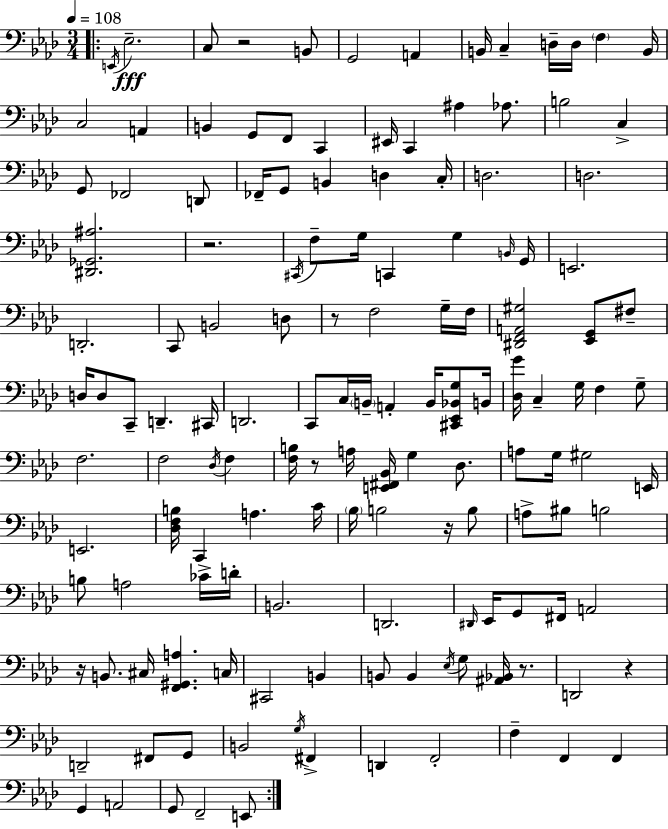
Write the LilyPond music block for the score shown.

{
  \clef bass
  \numericTimeSignature
  \time 3/4
  \key f \minor
  \tempo 4 = 108
  \repeat volta 2 { \bar ".|:" \acciaccatura { e,16 }\fff ees2.-- | c8 r2 b,8 | g,2 a,4 | b,16 c4-- d16-- d16 \parenthesize f4 b,16 | \break c2 a,4 | b,4 g,8 f,8 c,4 | eis,16 c,4 ais4 aes8. | b2 c4-> | \break g,8 fes,2 d,8 | fes,16-- g,8 b,4 d4 c16-. | d2. | d2. | \break <dis, ges, ais>2. | r2. | \acciaccatura { cis,16 } f8-- g16 c,4 g4 \grace { b,16 } g,16 | e,2. | \break d,2.-. | c,8 b,2 d8 | r8 f2 g16-- f16 | <dis, f, a, gis>2 <ees, g,>8 fis8-- | \break d16 d8 c,8-- d,4.-- cis,16 | d,2. | c,8 c16 \parenthesize b,16-- a,4-. b,16 <cis, ees, bes, g>8 b,16 | <des g'>16 c4-- g16 f4 g8-- | \break f2. | f2 \acciaccatura { des16 } f4 | <f b>16 r8 a16 <e, fis, bes,>16 g4 des8. | a8 g16 gis2 e,16 | \break e,2. | <des f b>16 c,4 a4. c'16 | \parenthesize bes16 b2 r16 b8 | a8-> bis8 b2 | \break b8 a2 ces'16-> d'16-. | b,2. | d,2. | \grace { dis,16 } ees,16 g,8 fis,16 a,2 | \break r16 b,8. cis16 <f, gis, a>4. c16 | cis,2 b,4 | b,8 b,4 \acciaccatura { ees16 } g8 <ais, bes,>16 r8. | d,2 r4 | \break d,2-- fis,8 g,8 | b,2 \acciaccatura { g16 } fis,4-> | d,4 f,2-. | f4-- f,4 f,4 | \break g,4 a,2 | g,8 f,2-- e,8 | }
}